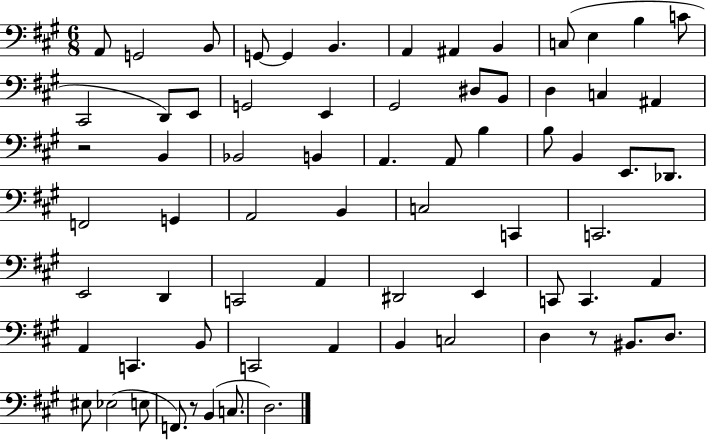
{
  \clef bass
  \numericTimeSignature
  \time 6/8
  \key a \major
  a,8 g,2 b,8 | g,8~ g,4 b,4. | a,4 ais,4 b,4 | c8( e4 b4 c'8 | \break cis,2 d,8) e,8 | g,2 e,4 | gis,2 dis8 b,8 | d4 c4 ais,4 | \break r2 b,4 | bes,2 b,4 | a,4. a,8 b4 | b8 b,4 e,8. des,8. | \break f,2 g,4 | a,2 b,4 | c2 c,4 | c,2. | \break e,2 d,4 | c,2 a,4 | dis,2 e,4 | c,8 c,4. a,4 | \break a,4 c,4. b,8 | c,2 a,4 | b,4 c2 | d4 r8 bis,8. d8. | \break eis8 ees2( e8 | f,8.) r8 b,4( c8. | d2.) | \bar "|."
}